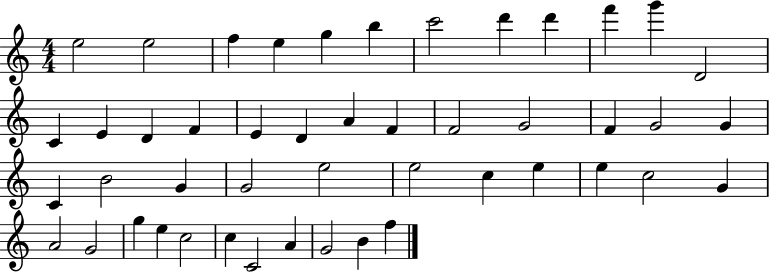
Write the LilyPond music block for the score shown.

{
  \clef treble
  \numericTimeSignature
  \time 4/4
  \key c \major
  e''2 e''2 | f''4 e''4 g''4 b''4 | c'''2 d'''4 d'''4 | f'''4 g'''4 d'2 | \break c'4 e'4 d'4 f'4 | e'4 d'4 a'4 f'4 | f'2 g'2 | f'4 g'2 g'4 | \break c'4 b'2 g'4 | g'2 e''2 | e''2 c''4 e''4 | e''4 c''2 g'4 | \break a'2 g'2 | g''4 e''4 c''2 | c''4 c'2 a'4 | g'2 b'4 f''4 | \break \bar "|."
}